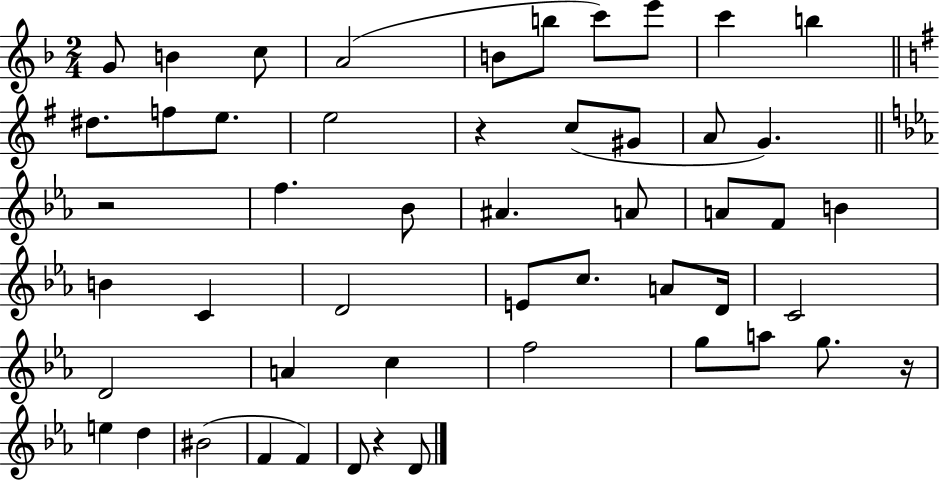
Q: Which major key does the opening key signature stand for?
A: F major